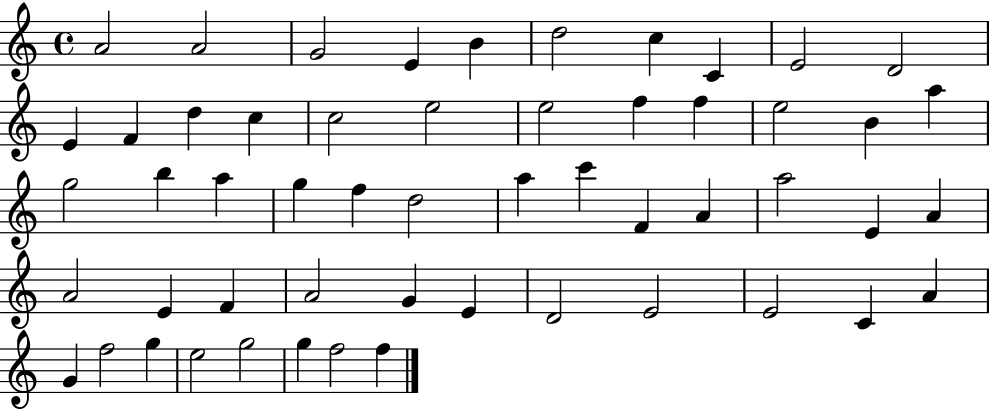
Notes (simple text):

A4/h A4/h G4/h E4/q B4/q D5/h C5/q C4/q E4/h D4/h E4/q F4/q D5/q C5/q C5/h E5/h E5/h F5/q F5/q E5/h B4/q A5/q G5/h B5/q A5/q G5/q F5/q D5/h A5/q C6/q F4/q A4/q A5/h E4/q A4/q A4/h E4/q F4/q A4/h G4/q E4/q D4/h E4/h E4/h C4/q A4/q G4/q F5/h G5/q E5/h G5/h G5/q F5/h F5/q